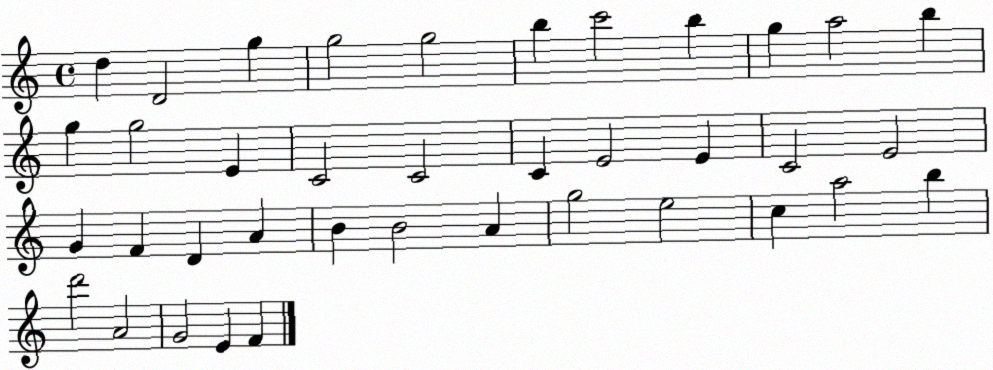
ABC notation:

X:1
T:
M:C
L:1/8
K:C
d2 D4 g2 | g4 g4 | b2 c'4 b2 | g2 a4 b2 |
g2 g4 E2 | C4 C4 | C2 E4 E2 | C4 E4 |
G2 F2 D2 A2 | B2 B4 A2 | g4 e4 | c2 a4 b2 |
d'4 A4 | G4 E2 F2 |]